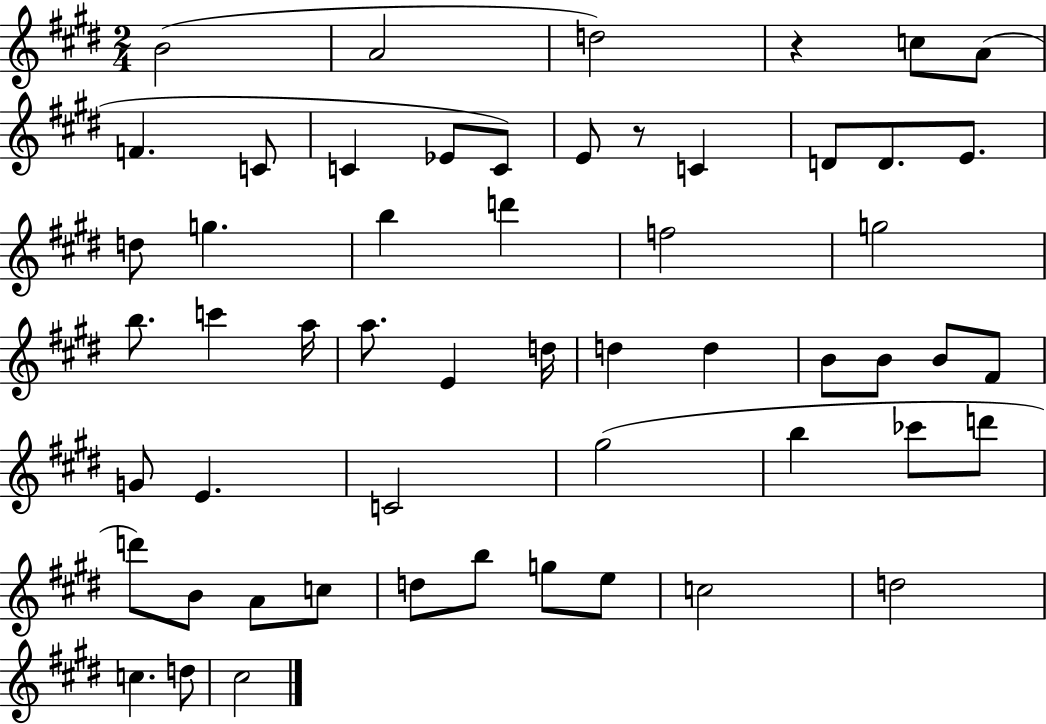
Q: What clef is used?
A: treble